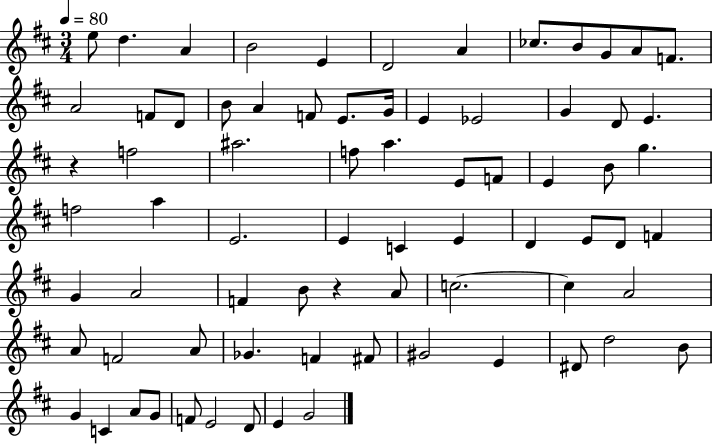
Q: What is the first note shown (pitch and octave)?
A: E5